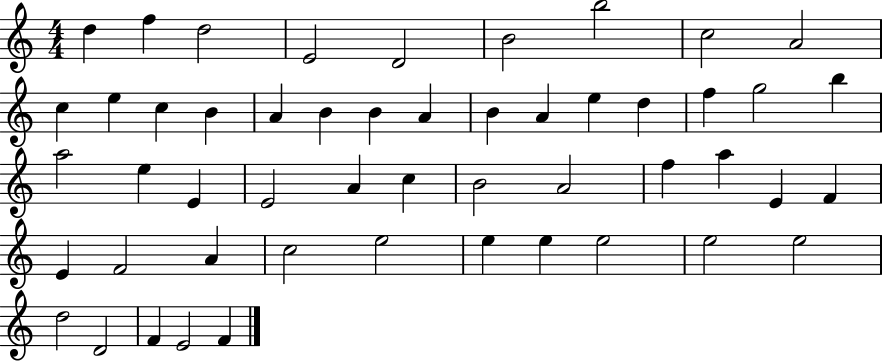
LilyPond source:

{
  \clef treble
  \numericTimeSignature
  \time 4/4
  \key c \major
  d''4 f''4 d''2 | e'2 d'2 | b'2 b''2 | c''2 a'2 | \break c''4 e''4 c''4 b'4 | a'4 b'4 b'4 a'4 | b'4 a'4 e''4 d''4 | f''4 g''2 b''4 | \break a''2 e''4 e'4 | e'2 a'4 c''4 | b'2 a'2 | f''4 a''4 e'4 f'4 | \break e'4 f'2 a'4 | c''2 e''2 | e''4 e''4 e''2 | e''2 e''2 | \break d''2 d'2 | f'4 e'2 f'4 | \bar "|."
}